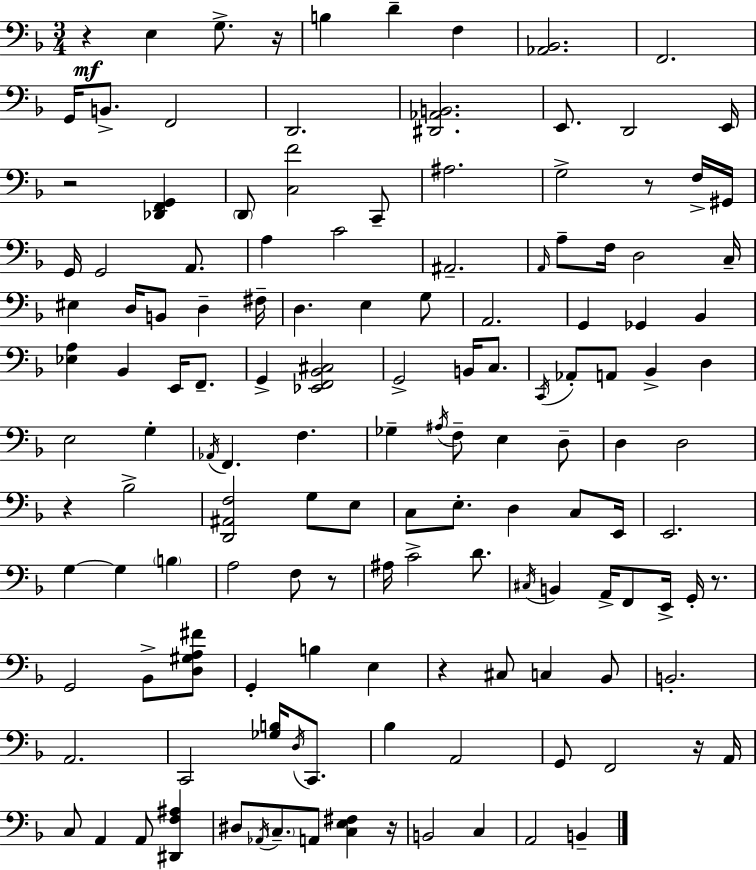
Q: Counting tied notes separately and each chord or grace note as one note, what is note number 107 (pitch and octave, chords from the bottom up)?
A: A2